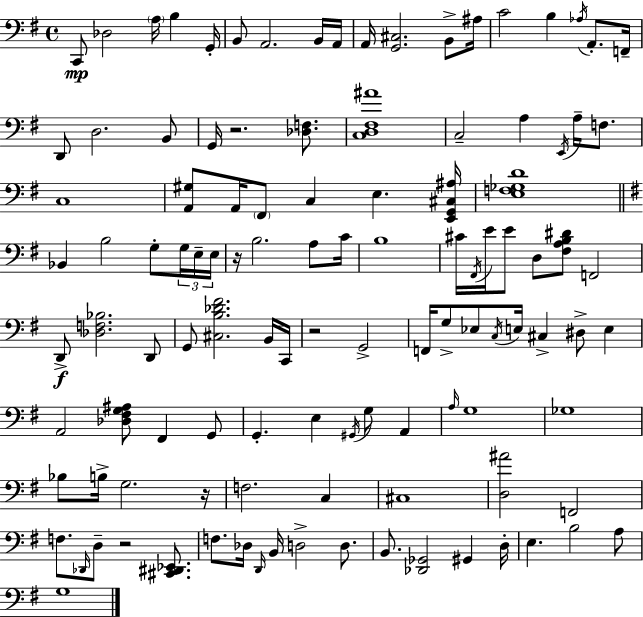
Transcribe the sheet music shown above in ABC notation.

X:1
T:
M:C
L:1/8
K:G clef=bass
!mp!C,, _D,4 A,/2 B,2 .G,,/2 | B,, A,,6 B,,/2 A,,/2 | A,,/2 [G,,^C,]6 !accent!B,, ^A,/2 | C4 B,2 {/_A,/2} .=A,,3/2 !tenuto!=F,,/2 |
D,, D,6 B,, | G,,/2 z6 [_D,=F,]3/2 | [C,D,F,^A]8 | !tenuto!C,4 A,2 {/E,,/2} !tenuto!A,/2 =F,3/2 |
C,8 | [A,,^G,] A,,/2 F,, C,2 E,3 [E,,=G,,^C,^A,]/2 | [E,=F,_G,D]8 ||
K:Em clef=bass
_B,,2 =B,4 .G, (3G,/2 !tenuto!E,/2 E,/2 | z/2 B,6 A, C/2 | B,8 | ^C/2 {/F,,/2} E/2 E D, [F,A,B,^D] =F,,4 |
!f!!accent!D,, [_D,=F,_B,]6 =D,, | G,, [^C,B,_DF]6 B,,/2 =C,,/2 | z4 !accent!G,,4 | =F,,/2 !accent!G, _E, {/C,/2} =E,/2 !accent!^C,2 !accent!^D, =E,2 |
A,,4 [_D,F,G,^A,] F,,2 G,, | .G,,3 E,2 {/^G,,/2} =G, A,,2 | {A,/2} G,8 | _G,8 |
_B, !accent!=B,/2 G,6 z/2 | =F,6 C,2 | ^C,8 | [D,^A]4 =F,,4 |
=F,3/2 {_D,,/2} !tenuto!=D, z4 [^C,,^D,,_E,,]3/2 | =F,3/2 _D,/2 {=D,,/2} B,,/2 !accent!=D,4 =D,3/2 | B,,3/2 [_D,,_G,,]4 ^G,,2 .=D,/2 | E,3 B,4 A, |
G,8 |]